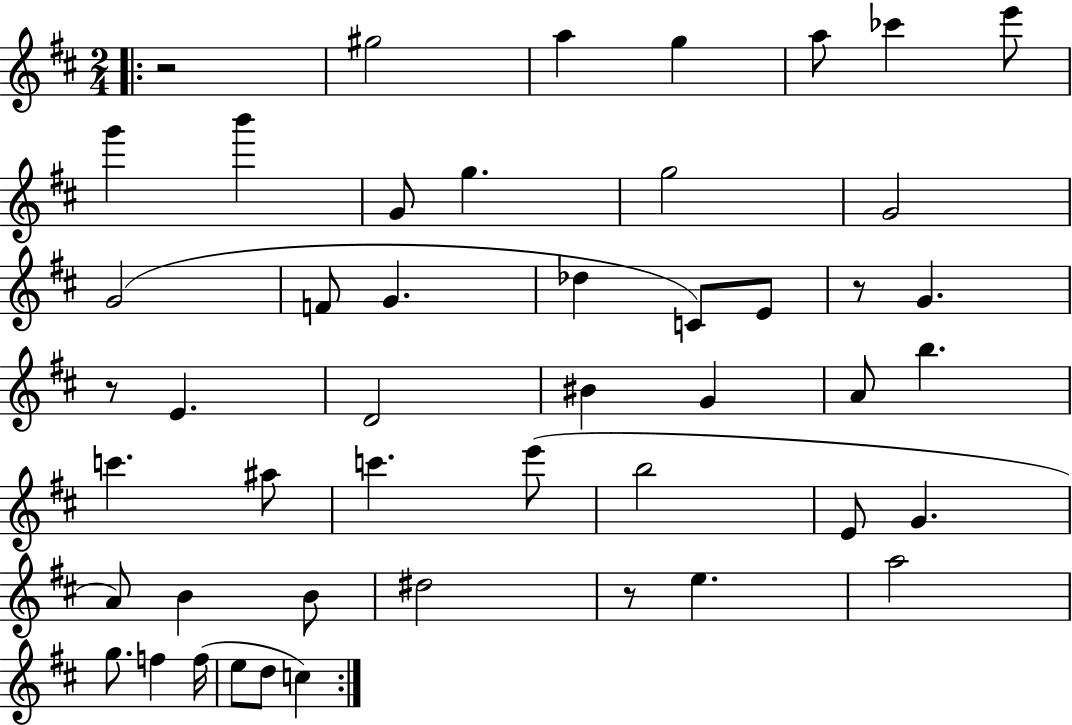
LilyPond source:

{
  \clef treble
  \numericTimeSignature
  \time 2/4
  \key d \major
  \repeat volta 2 { \bar ".|:" r2 | gis''2 | a''4 g''4 | a''8 ces'''4 e'''8 | \break g'''4 b'''4 | g'8 g''4. | g''2 | g'2 | \break g'2( | f'8 g'4. | des''4 c'8) e'8 | r8 g'4. | \break r8 e'4. | d'2 | bis'4 g'4 | a'8 b''4. | \break c'''4. ais''8 | c'''4. e'''8( | b''2 | e'8 g'4. | \break a'8) b'4 b'8 | dis''2 | r8 e''4. | a''2 | \break g''8. f''4 f''16( | e''8 d''8 c''4) | }
}